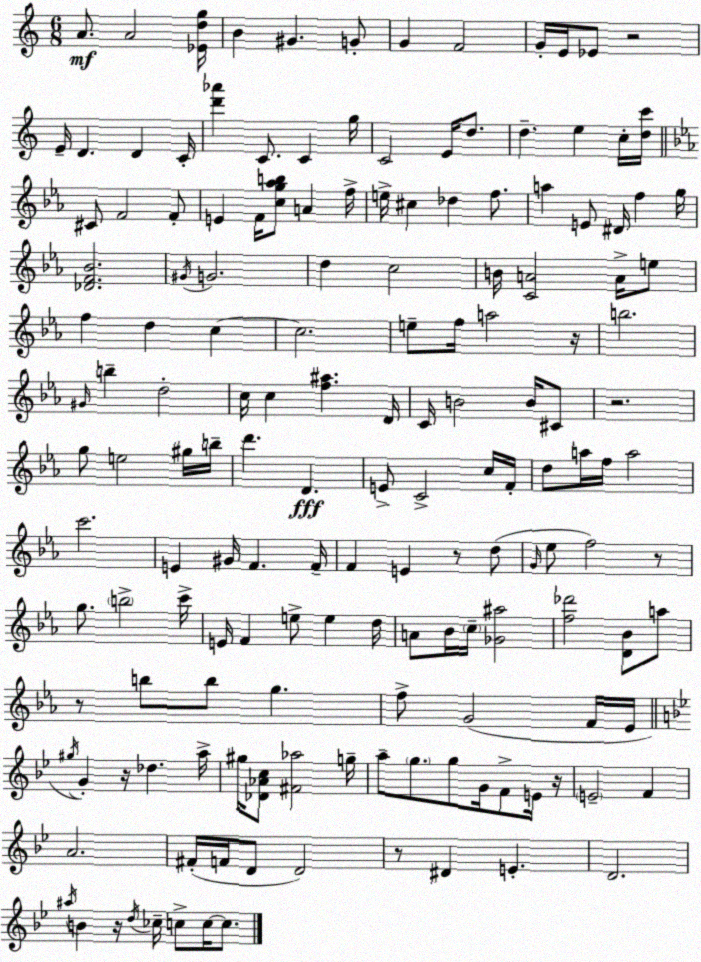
X:1
T:
M:6/8
L:1/8
K:C
!mf!A3/2 A4 [_Edg]/2 | B2 ^G3 .=G | G2 F4 | .G/2 E/2 _E z4 |
!tenuto!E/2 D3 D2 .C/2 | [d'_a']2 C3/2 C2 g/2 | C4 E/2 d3/2 | !tenuto!d3 e2 .c/2 [dc']/2 ||
K:Eb
^C F4 .F | =E2 F/2 [cga=b] =A2 !accent!f/2 | !accent!=e/2 ^c2 _d2 f3/2 | =a2 =E ^D/2 f2 g/2 |
[_DFB]6 | {/^G/2} =G6 | d2 c4 | =B/2 [C=A]4 !accent!=A/2 =e |
f2 d2 c2- | c6 | !tenuto!=e f/2 =a4 z/2 | =b6 |
{^G/2} !tenuto!=b2 .d4 | c/2 c2 [f^a]3 D/2 | C/2 =B4 =B/2 ^C | z6 |
g =e4 ^g/2 !tenuto!=b/2 | d'3 !fff!D3 | !accent!=E !accent!C4 c/2 .F/2 | d =a/2 f/2 =a4 |
c'6 | =E2 ^G/2 F3 !tenuto!F/2 | F2 =E2 z (d | {G/2} e f4) z |
g3/2 !accent!=b4 !accent!c'/2 | =E/2 F2 !accent!=e =e2 d/2 | =A B/2 !tenuto!c/2 [_G^a]4 | [f_d']4 [=DB] =a |
z =b =b g3 | !accent!f (G4 F/2 E/2 ||
K:Gm
{/^g/2} .=G2) z/2 _d3 !accent!a/2 | ^g/2 [_D_Ac] [^F_a]4 !tenuto!=g/2 | !tenuto!a g3/2 g G/2 !accent!F =E/2 z/2 | !tenuto!=E4 F2 |
A6 | (.^F/2 =F/2 D D4) | z ^D2 .=E3 | D6 |
{/^a/2} =B2 z/2 {/d/2} !tenuto!_c/2 !accent!=c =c/2- =c3/2 |]